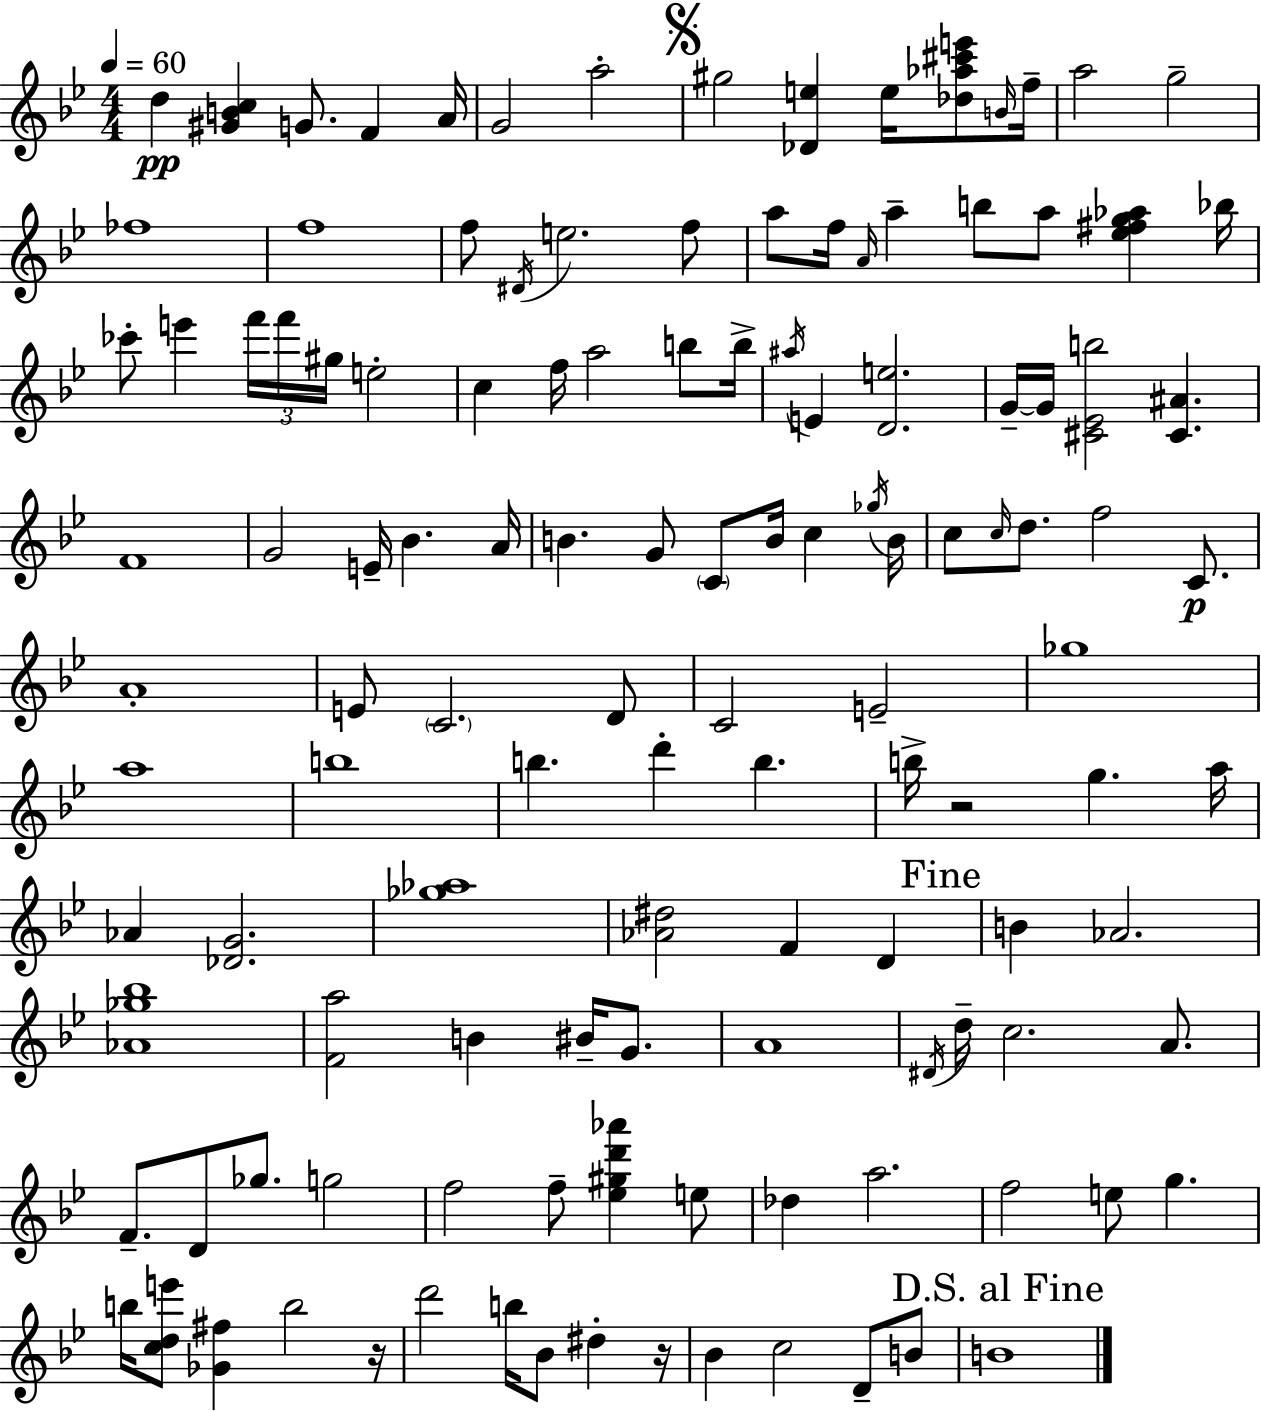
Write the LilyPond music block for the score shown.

{
  \clef treble
  \numericTimeSignature
  \time 4/4
  \key bes \major
  \tempo 4 = 60
  d''4\pp <gis' b' c''>4 g'8. f'4 a'16 | g'2 a''2-. | \mark \markup { \musicglyph "scripts.segno" } gis''2 <des' e''>4 e''16 <des'' aes'' cis''' e'''>8 \grace { b'16 } f''16-- | a''2 g''2-- | \break fes''1 | f''1 | f''8 \acciaccatura { dis'16 } e''2. f''8 | a''8 f''16 \grace { a'16 } a''4-- b''8 a''8 <ees'' fis'' g'' aes''>4 bes''16 | \break ces'''8-. e'''4 \tuplet 3/2 { f'''16 f'''16 gis''16 } e''2-. | c''4 f''16 a''2 b''8 b''16-> | \acciaccatura { ais''16 } e'4 <d' e''>2. | g'16--~ g'16 <cis' ees' b''>2 <cis' ais'>4. | \break f'1 | g'2 e'16-- bes'4. a'16 | b'4. g'8 \parenthesize c'8 b'16 c''4 \acciaccatura { ges''16 } b'16 | c''8 \grace { c''16 } d''8. f''2 c'8.\p | \break a'1-. | e'8 \parenthesize c'2. d'8 | c'2 e'2-- | ges''1 | \break a''1 | b''1 | b''4. d'''4-. b''4. | b''16-> r2 g''4. a''16 | \break aes'4 <des' g'>2. | <ges'' aes''>1 | <aes' dis''>2 f'4 d'4 | \once \override Score.RehearsalMark.break-visibility = #begin-of-line-invisible \once \override Score.RehearsalMark.self-alignment-X = #RIGHT \mark "Fine" b'4 aes'2. | \break <aes' ges'' bes''>1 | <f' a''>2 b'4 bis'16-- g'8. | a'1 | \acciaccatura { dis'16 } d''16-- c''2. a'8. | \break f'8.-- d'8 ges''8. g''2 | f''2 f''8-- <ees'' gis'' d''' aes'''>4 e''8 | des''4 a''2. | f''2 e''8 g''4. | \break b''16 <c'' d'' e'''>8 <ges' fis''>4 b''2 r16 | d'''2 b''16 bes'8 dis''4-. r16 | bes'4 c''2 d'8-- b'8 | b'1 | \break \once \override Score.RehearsalMark.break-visibility = #begin-of-line-invisible \once \override Score.RehearsalMark.self-alignment-X = #RIGHT \mark "D.S. al Fine" \bar "|."
}